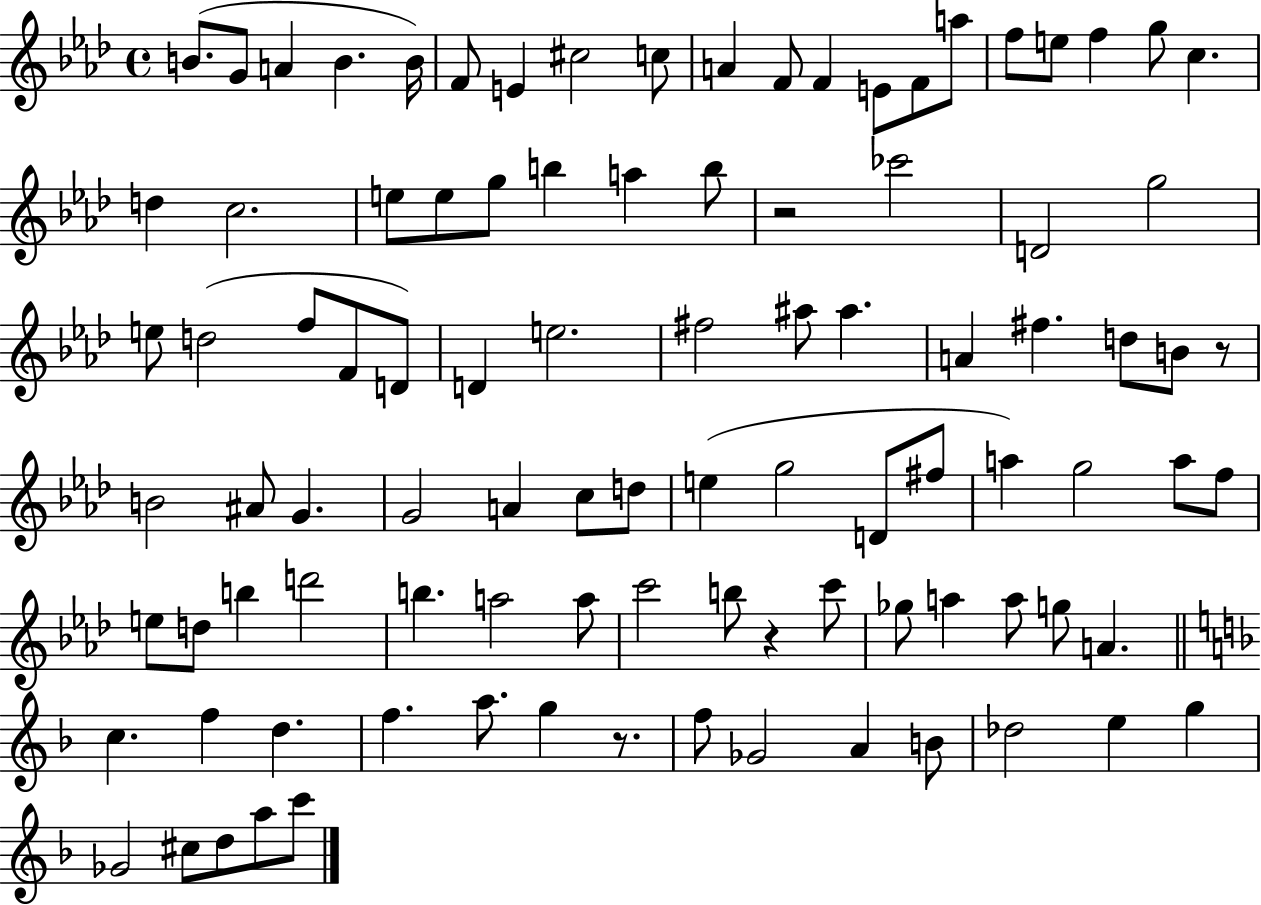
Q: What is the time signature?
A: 4/4